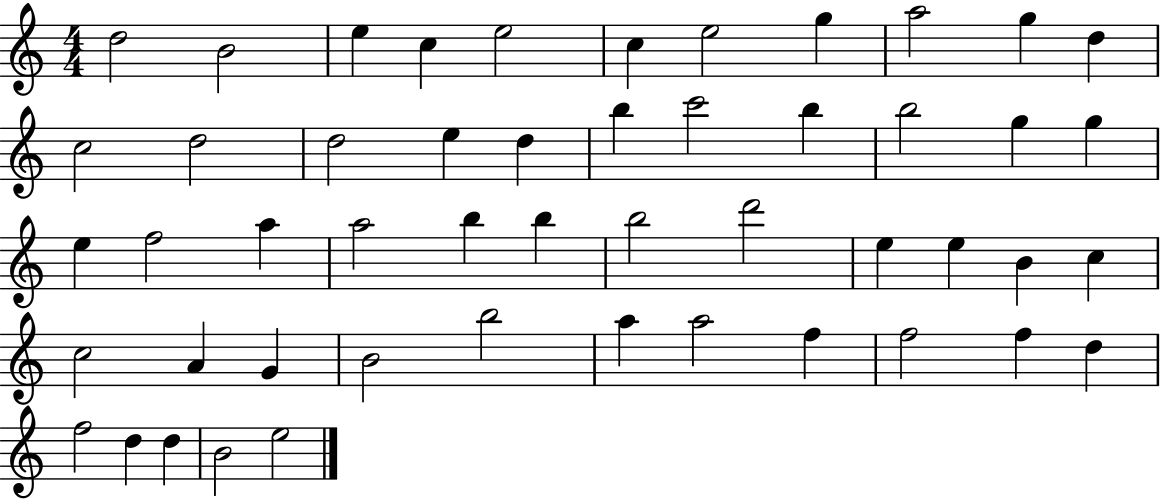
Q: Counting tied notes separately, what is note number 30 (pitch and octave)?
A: D6